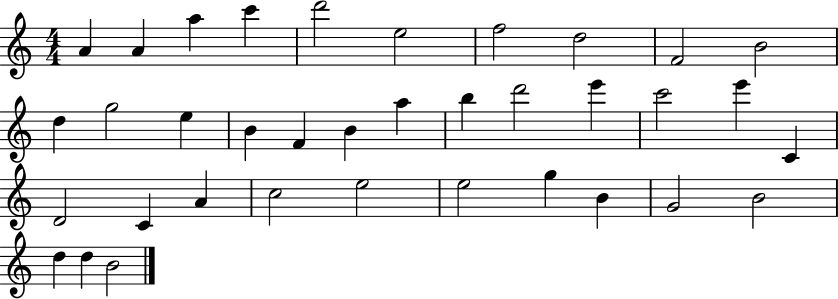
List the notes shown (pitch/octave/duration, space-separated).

A4/q A4/q A5/q C6/q D6/h E5/h F5/h D5/h F4/h B4/h D5/q G5/h E5/q B4/q F4/q B4/q A5/q B5/q D6/h E6/q C6/h E6/q C4/q D4/h C4/q A4/q C5/h E5/h E5/h G5/q B4/q G4/h B4/h D5/q D5/q B4/h